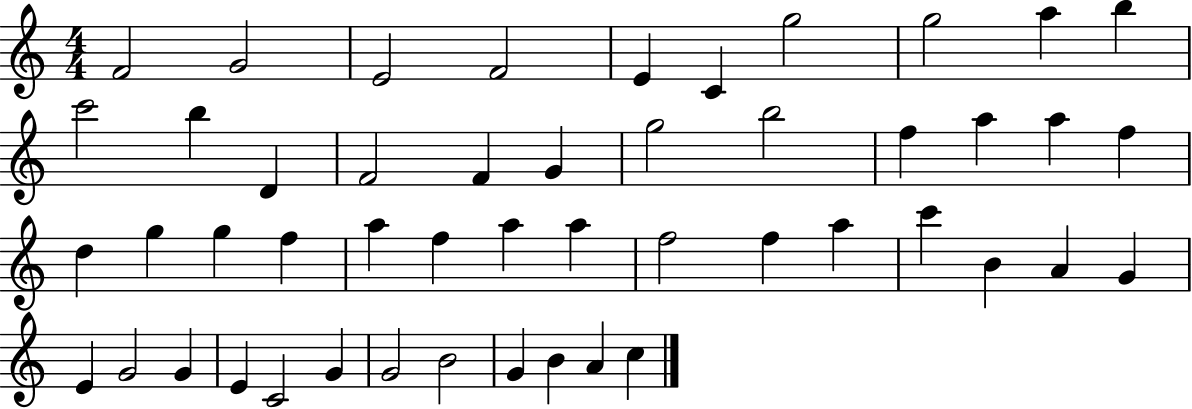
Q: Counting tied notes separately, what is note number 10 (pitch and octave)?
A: B5